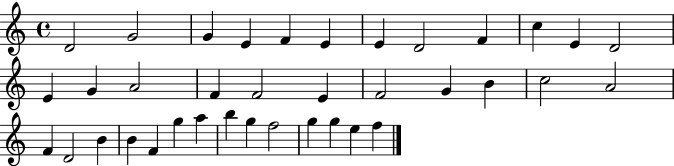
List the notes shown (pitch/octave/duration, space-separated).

D4/h G4/h G4/q E4/q F4/q E4/q E4/q D4/h F4/q C5/q E4/q D4/h E4/q G4/q A4/h F4/q F4/h E4/q F4/h G4/q B4/q C5/h A4/h F4/q D4/h B4/q B4/q F4/q G5/q A5/q B5/q G5/q F5/h G5/q G5/q E5/q F5/q